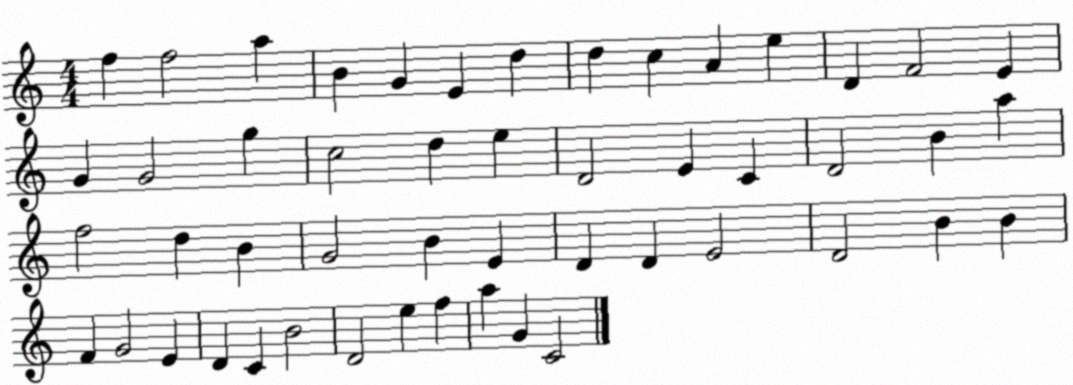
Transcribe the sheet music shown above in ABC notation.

X:1
T:
M:4/4
L:1/8
K:C
f2 f4 a2 | B2 G2 E2 d2 | d2 c2 A2 e2 | D2 F4 E2 |
G2 G4 g2 | c4 d2 e2 | D4 E2 C2 | D4 B2 a2 |
f4 d2 B2 | G4 B2 E2 | D2 D2 E4 | D4 B2 B2 |
F2 G4 E2 | D2 C2 B4 | D4 e2 f2 | a2 G2 C4 |]